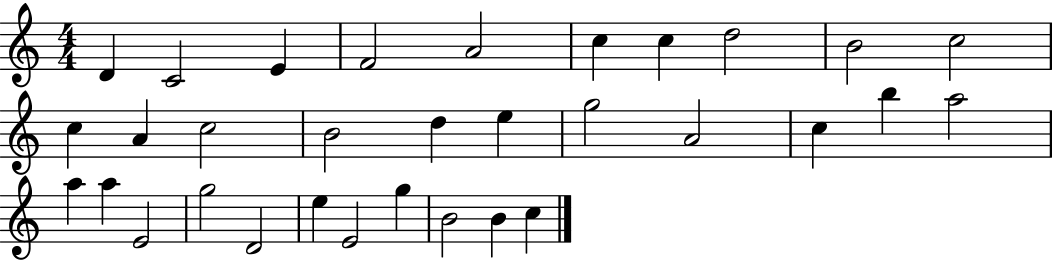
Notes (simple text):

D4/q C4/h E4/q F4/h A4/h C5/q C5/q D5/h B4/h C5/h C5/q A4/q C5/h B4/h D5/q E5/q G5/h A4/h C5/q B5/q A5/h A5/q A5/q E4/h G5/h D4/h E5/q E4/h G5/q B4/h B4/q C5/q